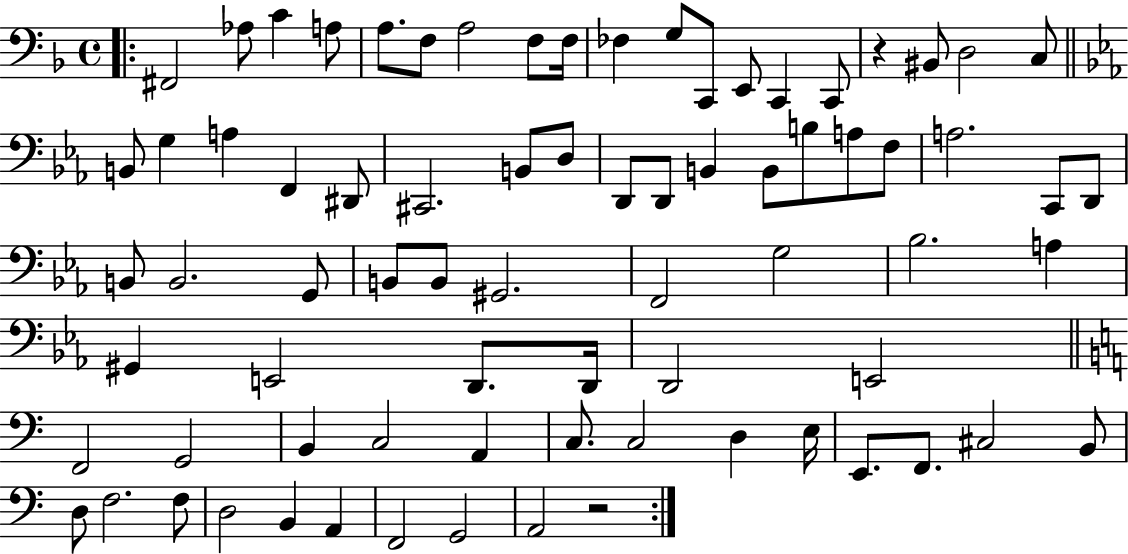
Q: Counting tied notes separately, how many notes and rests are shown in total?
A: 76